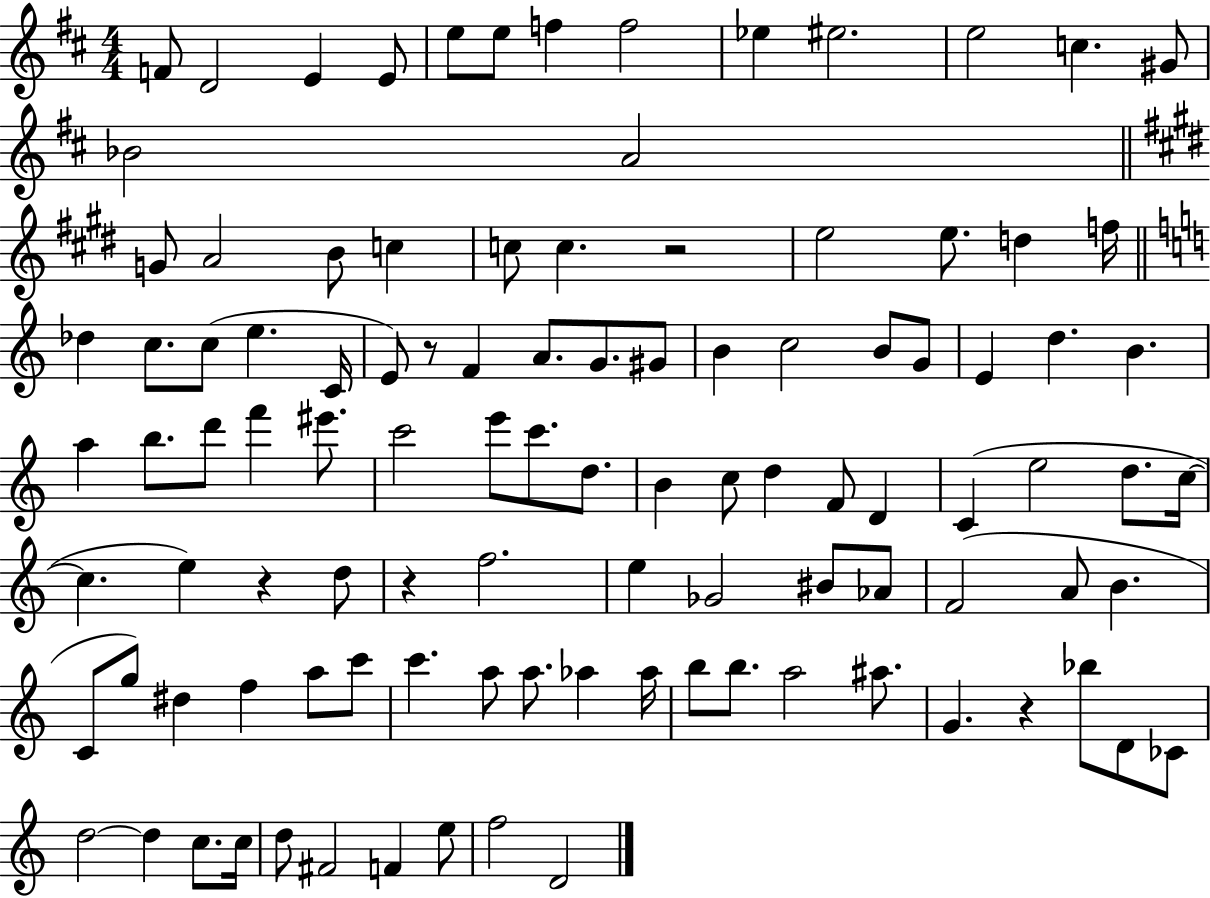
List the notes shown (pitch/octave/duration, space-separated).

F4/e D4/h E4/q E4/e E5/e E5/e F5/q F5/h Eb5/q E#5/h. E5/h C5/q. G#4/e Bb4/h A4/h G4/e A4/h B4/e C5/q C5/e C5/q. R/h E5/h E5/e. D5/q F5/s Db5/q C5/e. C5/e E5/q. C4/s E4/e R/e F4/q A4/e. G4/e. G#4/e B4/q C5/h B4/e G4/e E4/q D5/q. B4/q. A5/q B5/e. D6/e F6/q E#6/e. C6/h E6/e C6/e. D5/e. B4/q C5/e D5/q F4/e D4/q C4/q E5/h D5/e. C5/s C5/q. E5/q R/q D5/e R/q F5/h. E5/q Gb4/h B#4/e Ab4/e F4/h A4/e B4/q. C4/e G5/e D#5/q F5/q A5/e C6/e C6/q. A5/e A5/e. Ab5/q Ab5/s B5/e B5/e. A5/h A#5/e. G4/q. R/q Bb5/e D4/e Cb4/e D5/h D5/q C5/e. C5/s D5/e F#4/h F4/q E5/e F5/h D4/h